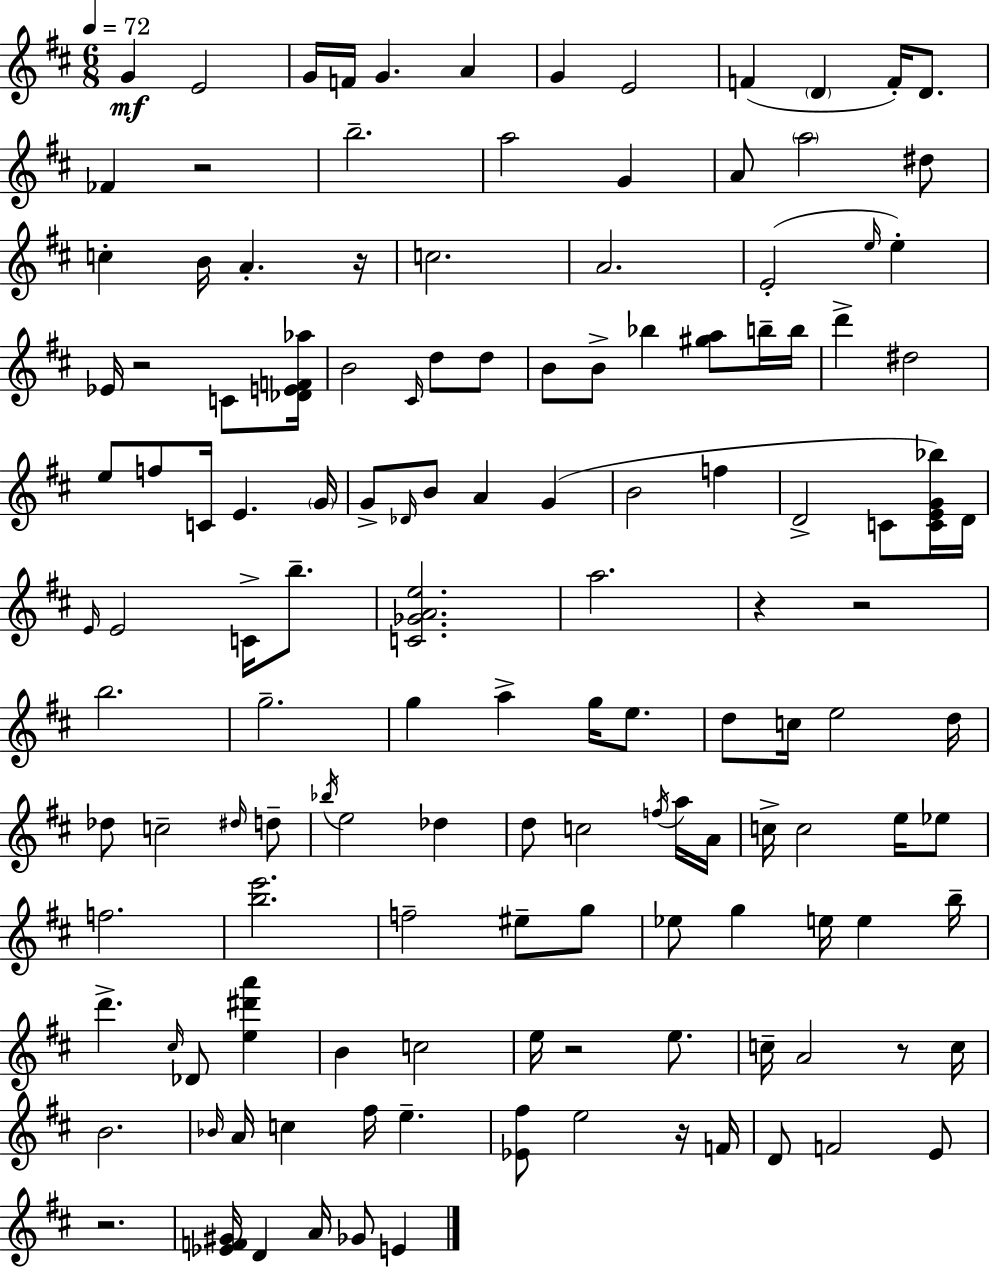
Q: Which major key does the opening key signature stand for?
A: D major